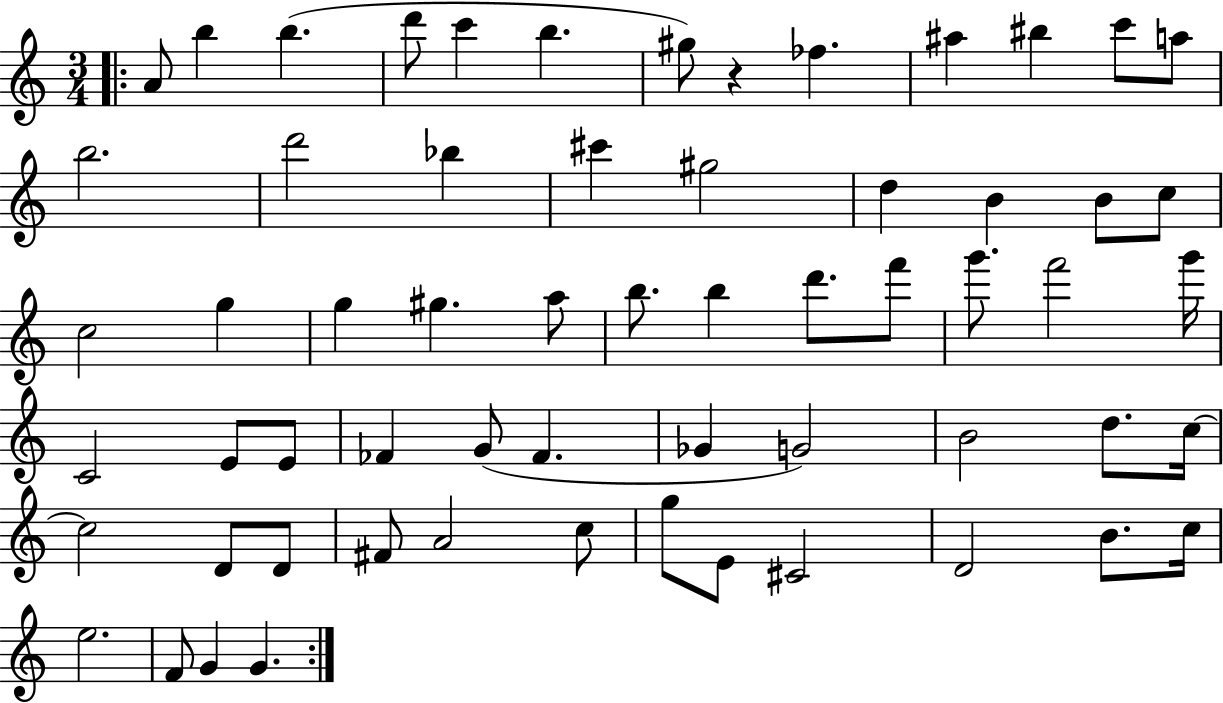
X:1
T:
M:3/4
L:1/8
K:C
|: A b2 (b3 | d' c'2 b3 | ^g) z2 _f3 | ^a2 ^b2 c' =a |
b6 | d'4 _b2 | ^c'2 ^g4 | d2 B2 B c |
c4 g2 | g2 ^g3 a | b3/2 b2 d'3/2 f' | g'3/2 f'4 g'/2 |
C4 E E | _F2 (G _F3 | _G2 =G4) | B4 d3/2 c/2- |
c4 D D | ^F A4 c | g E ^C4 | D4 B3/2 c/2 |
e6 | F G2 G3 :|